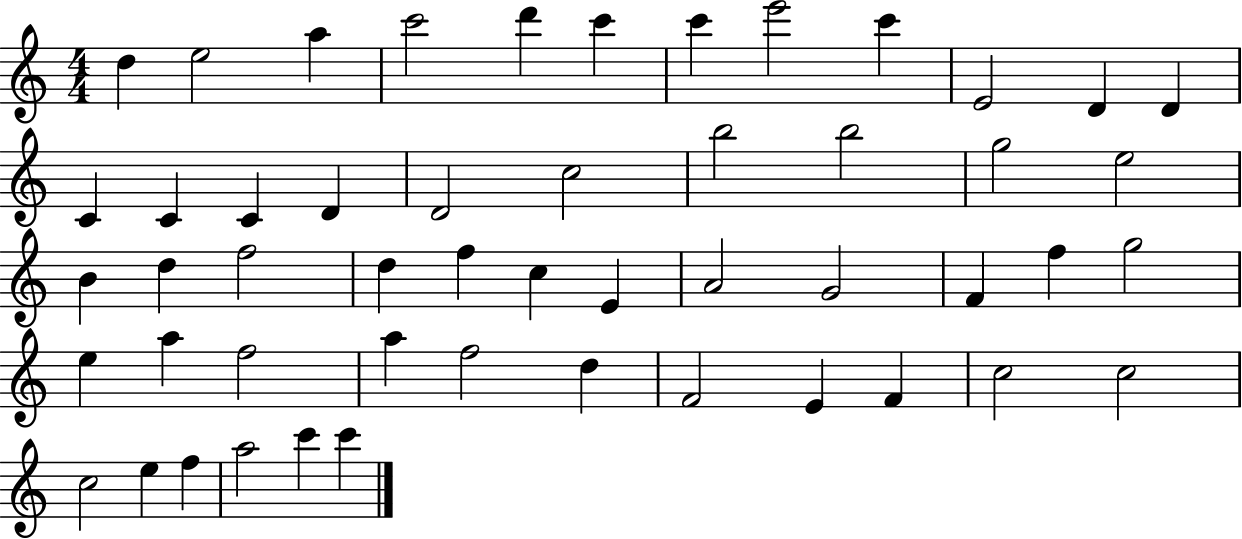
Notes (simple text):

D5/q E5/h A5/q C6/h D6/q C6/q C6/q E6/h C6/q E4/h D4/q D4/q C4/q C4/q C4/q D4/q D4/h C5/h B5/h B5/h G5/h E5/h B4/q D5/q F5/h D5/q F5/q C5/q E4/q A4/h G4/h F4/q F5/q G5/h E5/q A5/q F5/h A5/q F5/h D5/q F4/h E4/q F4/q C5/h C5/h C5/h E5/q F5/q A5/h C6/q C6/q